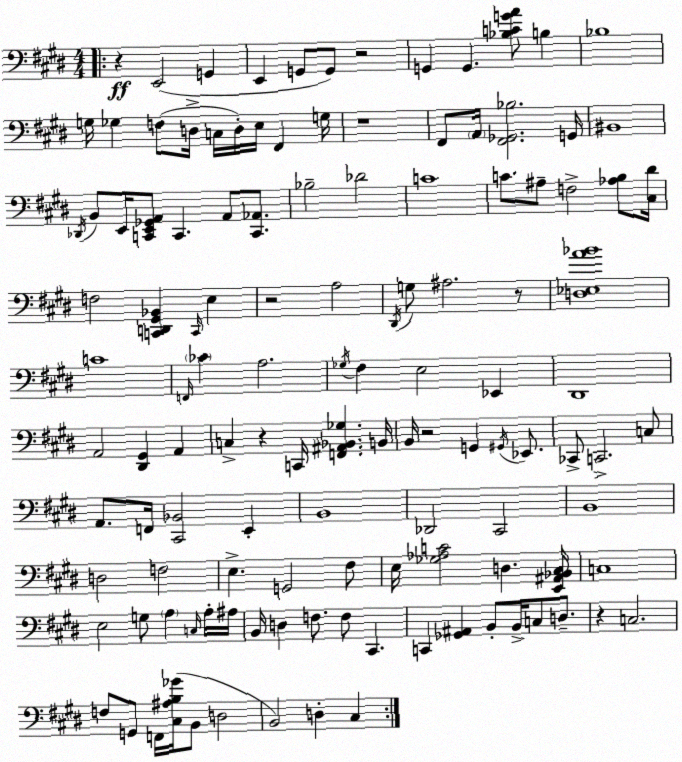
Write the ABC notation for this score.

X:1
T:
M:4/4
L:1/8
K:E clef=bass
|: !ff!z2 (E,,4 =G,,2 | E,,2 =G,, =G,,) z4 | =G,,2 =G,,3 [_B,=C=GA] =B,2 | _B,8 |
=G,/2 _G,2 (=F, !accent!=D,/2 =C,/2 .=D,/2) E,/2 ^F,,2 =G,/2 | z8 | F,, A,,/2 [F,,_G,,_B,]6 =G,,/2 | ^B,,8 |
{/_D,,/2} B,, E,,/2 [=C,,E,,_G,,A,,] =C,,3 A,, [=C,,_A,,]3/2 | !tenuto!_B,4 _D4 | =C8 | =C3/2 !tenuto!^A, !accent!=F,4 [_A,B,] [^C,D]/2 |
=F,4 [=C,,=D,,G,,_B,,]2 {=C,,/2} E,2 | z4 A,4 | {/D,,/2} =G, ^A,6 z | [=D,_E,A_B]8 |
=C8 | {=F,,/2} _C2 A,6 | {/_G,/2} F,2 E,4 _E,,2 | D,,8 |
A,,4 [D,,G,,]2 A,,2 | !accent!=C,2 z2 =C,,/2 [=F,,^A,,_B,,_G,]3 =B,,/2 | B,,/2 z4 =G,,2 {/^G,,/2} _E,,3/2 | !accent!_C,, !accent!=C,,6 =C, |
A,,3/2 =F,,/2 [C,,_B,,]4 .E,,2 | B,,8 | _D,,4 C,,4 | B,,8 |
=D,4 =F,4 | !accent!E,3 =G,,4 F, | E,/2 [_G,_A,=C]4 =D,3 [E,,^A,,_B,,^C,]/2 | =C,8 |
E,4 =G, A,2 {=C,/2} .A,/2 ^A,/2 | B,,/2 =D,2 =F,3/2 =F, C,,3 | =C,,2 [_G,,^A,,]2 .B,, !accent!B,,/2 =C, !tenuto!=D,3/2 | z2 =C,6 |
=F, =G,, =F,,/2 ([C,^A,B,_G]/2 B,, =D,4 | B,,4) .=D,2 C,2 :|